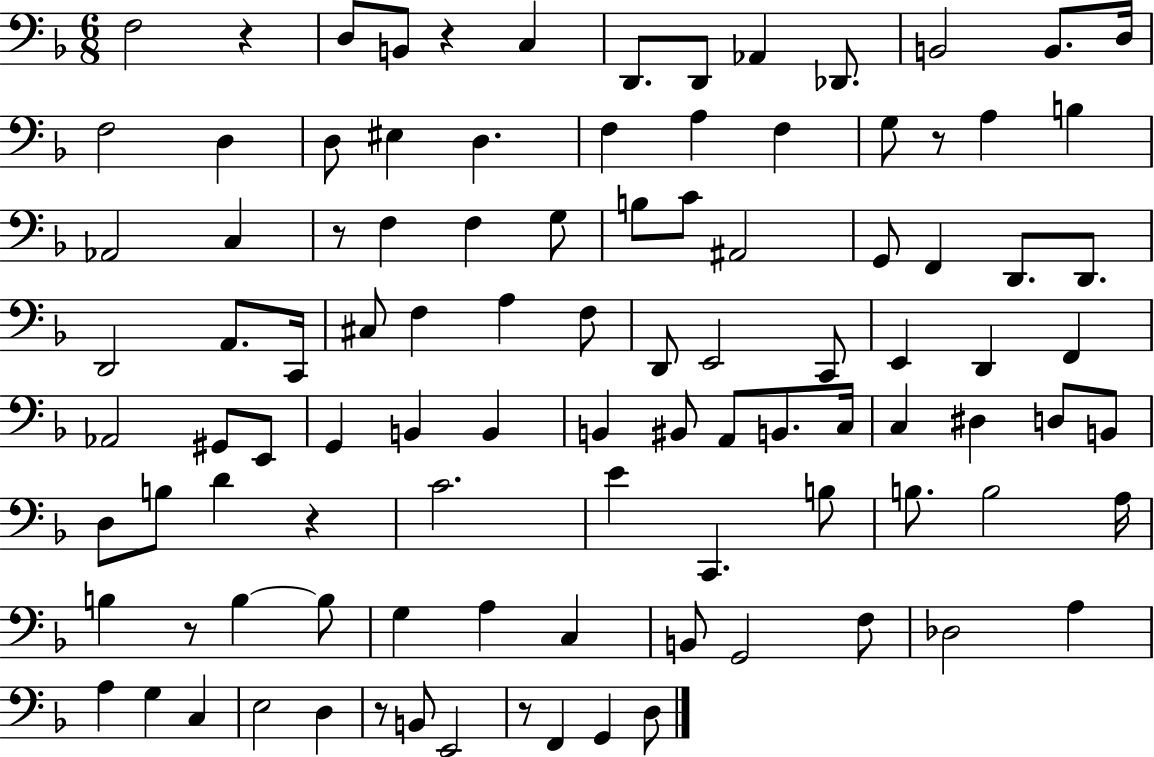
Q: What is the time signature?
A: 6/8